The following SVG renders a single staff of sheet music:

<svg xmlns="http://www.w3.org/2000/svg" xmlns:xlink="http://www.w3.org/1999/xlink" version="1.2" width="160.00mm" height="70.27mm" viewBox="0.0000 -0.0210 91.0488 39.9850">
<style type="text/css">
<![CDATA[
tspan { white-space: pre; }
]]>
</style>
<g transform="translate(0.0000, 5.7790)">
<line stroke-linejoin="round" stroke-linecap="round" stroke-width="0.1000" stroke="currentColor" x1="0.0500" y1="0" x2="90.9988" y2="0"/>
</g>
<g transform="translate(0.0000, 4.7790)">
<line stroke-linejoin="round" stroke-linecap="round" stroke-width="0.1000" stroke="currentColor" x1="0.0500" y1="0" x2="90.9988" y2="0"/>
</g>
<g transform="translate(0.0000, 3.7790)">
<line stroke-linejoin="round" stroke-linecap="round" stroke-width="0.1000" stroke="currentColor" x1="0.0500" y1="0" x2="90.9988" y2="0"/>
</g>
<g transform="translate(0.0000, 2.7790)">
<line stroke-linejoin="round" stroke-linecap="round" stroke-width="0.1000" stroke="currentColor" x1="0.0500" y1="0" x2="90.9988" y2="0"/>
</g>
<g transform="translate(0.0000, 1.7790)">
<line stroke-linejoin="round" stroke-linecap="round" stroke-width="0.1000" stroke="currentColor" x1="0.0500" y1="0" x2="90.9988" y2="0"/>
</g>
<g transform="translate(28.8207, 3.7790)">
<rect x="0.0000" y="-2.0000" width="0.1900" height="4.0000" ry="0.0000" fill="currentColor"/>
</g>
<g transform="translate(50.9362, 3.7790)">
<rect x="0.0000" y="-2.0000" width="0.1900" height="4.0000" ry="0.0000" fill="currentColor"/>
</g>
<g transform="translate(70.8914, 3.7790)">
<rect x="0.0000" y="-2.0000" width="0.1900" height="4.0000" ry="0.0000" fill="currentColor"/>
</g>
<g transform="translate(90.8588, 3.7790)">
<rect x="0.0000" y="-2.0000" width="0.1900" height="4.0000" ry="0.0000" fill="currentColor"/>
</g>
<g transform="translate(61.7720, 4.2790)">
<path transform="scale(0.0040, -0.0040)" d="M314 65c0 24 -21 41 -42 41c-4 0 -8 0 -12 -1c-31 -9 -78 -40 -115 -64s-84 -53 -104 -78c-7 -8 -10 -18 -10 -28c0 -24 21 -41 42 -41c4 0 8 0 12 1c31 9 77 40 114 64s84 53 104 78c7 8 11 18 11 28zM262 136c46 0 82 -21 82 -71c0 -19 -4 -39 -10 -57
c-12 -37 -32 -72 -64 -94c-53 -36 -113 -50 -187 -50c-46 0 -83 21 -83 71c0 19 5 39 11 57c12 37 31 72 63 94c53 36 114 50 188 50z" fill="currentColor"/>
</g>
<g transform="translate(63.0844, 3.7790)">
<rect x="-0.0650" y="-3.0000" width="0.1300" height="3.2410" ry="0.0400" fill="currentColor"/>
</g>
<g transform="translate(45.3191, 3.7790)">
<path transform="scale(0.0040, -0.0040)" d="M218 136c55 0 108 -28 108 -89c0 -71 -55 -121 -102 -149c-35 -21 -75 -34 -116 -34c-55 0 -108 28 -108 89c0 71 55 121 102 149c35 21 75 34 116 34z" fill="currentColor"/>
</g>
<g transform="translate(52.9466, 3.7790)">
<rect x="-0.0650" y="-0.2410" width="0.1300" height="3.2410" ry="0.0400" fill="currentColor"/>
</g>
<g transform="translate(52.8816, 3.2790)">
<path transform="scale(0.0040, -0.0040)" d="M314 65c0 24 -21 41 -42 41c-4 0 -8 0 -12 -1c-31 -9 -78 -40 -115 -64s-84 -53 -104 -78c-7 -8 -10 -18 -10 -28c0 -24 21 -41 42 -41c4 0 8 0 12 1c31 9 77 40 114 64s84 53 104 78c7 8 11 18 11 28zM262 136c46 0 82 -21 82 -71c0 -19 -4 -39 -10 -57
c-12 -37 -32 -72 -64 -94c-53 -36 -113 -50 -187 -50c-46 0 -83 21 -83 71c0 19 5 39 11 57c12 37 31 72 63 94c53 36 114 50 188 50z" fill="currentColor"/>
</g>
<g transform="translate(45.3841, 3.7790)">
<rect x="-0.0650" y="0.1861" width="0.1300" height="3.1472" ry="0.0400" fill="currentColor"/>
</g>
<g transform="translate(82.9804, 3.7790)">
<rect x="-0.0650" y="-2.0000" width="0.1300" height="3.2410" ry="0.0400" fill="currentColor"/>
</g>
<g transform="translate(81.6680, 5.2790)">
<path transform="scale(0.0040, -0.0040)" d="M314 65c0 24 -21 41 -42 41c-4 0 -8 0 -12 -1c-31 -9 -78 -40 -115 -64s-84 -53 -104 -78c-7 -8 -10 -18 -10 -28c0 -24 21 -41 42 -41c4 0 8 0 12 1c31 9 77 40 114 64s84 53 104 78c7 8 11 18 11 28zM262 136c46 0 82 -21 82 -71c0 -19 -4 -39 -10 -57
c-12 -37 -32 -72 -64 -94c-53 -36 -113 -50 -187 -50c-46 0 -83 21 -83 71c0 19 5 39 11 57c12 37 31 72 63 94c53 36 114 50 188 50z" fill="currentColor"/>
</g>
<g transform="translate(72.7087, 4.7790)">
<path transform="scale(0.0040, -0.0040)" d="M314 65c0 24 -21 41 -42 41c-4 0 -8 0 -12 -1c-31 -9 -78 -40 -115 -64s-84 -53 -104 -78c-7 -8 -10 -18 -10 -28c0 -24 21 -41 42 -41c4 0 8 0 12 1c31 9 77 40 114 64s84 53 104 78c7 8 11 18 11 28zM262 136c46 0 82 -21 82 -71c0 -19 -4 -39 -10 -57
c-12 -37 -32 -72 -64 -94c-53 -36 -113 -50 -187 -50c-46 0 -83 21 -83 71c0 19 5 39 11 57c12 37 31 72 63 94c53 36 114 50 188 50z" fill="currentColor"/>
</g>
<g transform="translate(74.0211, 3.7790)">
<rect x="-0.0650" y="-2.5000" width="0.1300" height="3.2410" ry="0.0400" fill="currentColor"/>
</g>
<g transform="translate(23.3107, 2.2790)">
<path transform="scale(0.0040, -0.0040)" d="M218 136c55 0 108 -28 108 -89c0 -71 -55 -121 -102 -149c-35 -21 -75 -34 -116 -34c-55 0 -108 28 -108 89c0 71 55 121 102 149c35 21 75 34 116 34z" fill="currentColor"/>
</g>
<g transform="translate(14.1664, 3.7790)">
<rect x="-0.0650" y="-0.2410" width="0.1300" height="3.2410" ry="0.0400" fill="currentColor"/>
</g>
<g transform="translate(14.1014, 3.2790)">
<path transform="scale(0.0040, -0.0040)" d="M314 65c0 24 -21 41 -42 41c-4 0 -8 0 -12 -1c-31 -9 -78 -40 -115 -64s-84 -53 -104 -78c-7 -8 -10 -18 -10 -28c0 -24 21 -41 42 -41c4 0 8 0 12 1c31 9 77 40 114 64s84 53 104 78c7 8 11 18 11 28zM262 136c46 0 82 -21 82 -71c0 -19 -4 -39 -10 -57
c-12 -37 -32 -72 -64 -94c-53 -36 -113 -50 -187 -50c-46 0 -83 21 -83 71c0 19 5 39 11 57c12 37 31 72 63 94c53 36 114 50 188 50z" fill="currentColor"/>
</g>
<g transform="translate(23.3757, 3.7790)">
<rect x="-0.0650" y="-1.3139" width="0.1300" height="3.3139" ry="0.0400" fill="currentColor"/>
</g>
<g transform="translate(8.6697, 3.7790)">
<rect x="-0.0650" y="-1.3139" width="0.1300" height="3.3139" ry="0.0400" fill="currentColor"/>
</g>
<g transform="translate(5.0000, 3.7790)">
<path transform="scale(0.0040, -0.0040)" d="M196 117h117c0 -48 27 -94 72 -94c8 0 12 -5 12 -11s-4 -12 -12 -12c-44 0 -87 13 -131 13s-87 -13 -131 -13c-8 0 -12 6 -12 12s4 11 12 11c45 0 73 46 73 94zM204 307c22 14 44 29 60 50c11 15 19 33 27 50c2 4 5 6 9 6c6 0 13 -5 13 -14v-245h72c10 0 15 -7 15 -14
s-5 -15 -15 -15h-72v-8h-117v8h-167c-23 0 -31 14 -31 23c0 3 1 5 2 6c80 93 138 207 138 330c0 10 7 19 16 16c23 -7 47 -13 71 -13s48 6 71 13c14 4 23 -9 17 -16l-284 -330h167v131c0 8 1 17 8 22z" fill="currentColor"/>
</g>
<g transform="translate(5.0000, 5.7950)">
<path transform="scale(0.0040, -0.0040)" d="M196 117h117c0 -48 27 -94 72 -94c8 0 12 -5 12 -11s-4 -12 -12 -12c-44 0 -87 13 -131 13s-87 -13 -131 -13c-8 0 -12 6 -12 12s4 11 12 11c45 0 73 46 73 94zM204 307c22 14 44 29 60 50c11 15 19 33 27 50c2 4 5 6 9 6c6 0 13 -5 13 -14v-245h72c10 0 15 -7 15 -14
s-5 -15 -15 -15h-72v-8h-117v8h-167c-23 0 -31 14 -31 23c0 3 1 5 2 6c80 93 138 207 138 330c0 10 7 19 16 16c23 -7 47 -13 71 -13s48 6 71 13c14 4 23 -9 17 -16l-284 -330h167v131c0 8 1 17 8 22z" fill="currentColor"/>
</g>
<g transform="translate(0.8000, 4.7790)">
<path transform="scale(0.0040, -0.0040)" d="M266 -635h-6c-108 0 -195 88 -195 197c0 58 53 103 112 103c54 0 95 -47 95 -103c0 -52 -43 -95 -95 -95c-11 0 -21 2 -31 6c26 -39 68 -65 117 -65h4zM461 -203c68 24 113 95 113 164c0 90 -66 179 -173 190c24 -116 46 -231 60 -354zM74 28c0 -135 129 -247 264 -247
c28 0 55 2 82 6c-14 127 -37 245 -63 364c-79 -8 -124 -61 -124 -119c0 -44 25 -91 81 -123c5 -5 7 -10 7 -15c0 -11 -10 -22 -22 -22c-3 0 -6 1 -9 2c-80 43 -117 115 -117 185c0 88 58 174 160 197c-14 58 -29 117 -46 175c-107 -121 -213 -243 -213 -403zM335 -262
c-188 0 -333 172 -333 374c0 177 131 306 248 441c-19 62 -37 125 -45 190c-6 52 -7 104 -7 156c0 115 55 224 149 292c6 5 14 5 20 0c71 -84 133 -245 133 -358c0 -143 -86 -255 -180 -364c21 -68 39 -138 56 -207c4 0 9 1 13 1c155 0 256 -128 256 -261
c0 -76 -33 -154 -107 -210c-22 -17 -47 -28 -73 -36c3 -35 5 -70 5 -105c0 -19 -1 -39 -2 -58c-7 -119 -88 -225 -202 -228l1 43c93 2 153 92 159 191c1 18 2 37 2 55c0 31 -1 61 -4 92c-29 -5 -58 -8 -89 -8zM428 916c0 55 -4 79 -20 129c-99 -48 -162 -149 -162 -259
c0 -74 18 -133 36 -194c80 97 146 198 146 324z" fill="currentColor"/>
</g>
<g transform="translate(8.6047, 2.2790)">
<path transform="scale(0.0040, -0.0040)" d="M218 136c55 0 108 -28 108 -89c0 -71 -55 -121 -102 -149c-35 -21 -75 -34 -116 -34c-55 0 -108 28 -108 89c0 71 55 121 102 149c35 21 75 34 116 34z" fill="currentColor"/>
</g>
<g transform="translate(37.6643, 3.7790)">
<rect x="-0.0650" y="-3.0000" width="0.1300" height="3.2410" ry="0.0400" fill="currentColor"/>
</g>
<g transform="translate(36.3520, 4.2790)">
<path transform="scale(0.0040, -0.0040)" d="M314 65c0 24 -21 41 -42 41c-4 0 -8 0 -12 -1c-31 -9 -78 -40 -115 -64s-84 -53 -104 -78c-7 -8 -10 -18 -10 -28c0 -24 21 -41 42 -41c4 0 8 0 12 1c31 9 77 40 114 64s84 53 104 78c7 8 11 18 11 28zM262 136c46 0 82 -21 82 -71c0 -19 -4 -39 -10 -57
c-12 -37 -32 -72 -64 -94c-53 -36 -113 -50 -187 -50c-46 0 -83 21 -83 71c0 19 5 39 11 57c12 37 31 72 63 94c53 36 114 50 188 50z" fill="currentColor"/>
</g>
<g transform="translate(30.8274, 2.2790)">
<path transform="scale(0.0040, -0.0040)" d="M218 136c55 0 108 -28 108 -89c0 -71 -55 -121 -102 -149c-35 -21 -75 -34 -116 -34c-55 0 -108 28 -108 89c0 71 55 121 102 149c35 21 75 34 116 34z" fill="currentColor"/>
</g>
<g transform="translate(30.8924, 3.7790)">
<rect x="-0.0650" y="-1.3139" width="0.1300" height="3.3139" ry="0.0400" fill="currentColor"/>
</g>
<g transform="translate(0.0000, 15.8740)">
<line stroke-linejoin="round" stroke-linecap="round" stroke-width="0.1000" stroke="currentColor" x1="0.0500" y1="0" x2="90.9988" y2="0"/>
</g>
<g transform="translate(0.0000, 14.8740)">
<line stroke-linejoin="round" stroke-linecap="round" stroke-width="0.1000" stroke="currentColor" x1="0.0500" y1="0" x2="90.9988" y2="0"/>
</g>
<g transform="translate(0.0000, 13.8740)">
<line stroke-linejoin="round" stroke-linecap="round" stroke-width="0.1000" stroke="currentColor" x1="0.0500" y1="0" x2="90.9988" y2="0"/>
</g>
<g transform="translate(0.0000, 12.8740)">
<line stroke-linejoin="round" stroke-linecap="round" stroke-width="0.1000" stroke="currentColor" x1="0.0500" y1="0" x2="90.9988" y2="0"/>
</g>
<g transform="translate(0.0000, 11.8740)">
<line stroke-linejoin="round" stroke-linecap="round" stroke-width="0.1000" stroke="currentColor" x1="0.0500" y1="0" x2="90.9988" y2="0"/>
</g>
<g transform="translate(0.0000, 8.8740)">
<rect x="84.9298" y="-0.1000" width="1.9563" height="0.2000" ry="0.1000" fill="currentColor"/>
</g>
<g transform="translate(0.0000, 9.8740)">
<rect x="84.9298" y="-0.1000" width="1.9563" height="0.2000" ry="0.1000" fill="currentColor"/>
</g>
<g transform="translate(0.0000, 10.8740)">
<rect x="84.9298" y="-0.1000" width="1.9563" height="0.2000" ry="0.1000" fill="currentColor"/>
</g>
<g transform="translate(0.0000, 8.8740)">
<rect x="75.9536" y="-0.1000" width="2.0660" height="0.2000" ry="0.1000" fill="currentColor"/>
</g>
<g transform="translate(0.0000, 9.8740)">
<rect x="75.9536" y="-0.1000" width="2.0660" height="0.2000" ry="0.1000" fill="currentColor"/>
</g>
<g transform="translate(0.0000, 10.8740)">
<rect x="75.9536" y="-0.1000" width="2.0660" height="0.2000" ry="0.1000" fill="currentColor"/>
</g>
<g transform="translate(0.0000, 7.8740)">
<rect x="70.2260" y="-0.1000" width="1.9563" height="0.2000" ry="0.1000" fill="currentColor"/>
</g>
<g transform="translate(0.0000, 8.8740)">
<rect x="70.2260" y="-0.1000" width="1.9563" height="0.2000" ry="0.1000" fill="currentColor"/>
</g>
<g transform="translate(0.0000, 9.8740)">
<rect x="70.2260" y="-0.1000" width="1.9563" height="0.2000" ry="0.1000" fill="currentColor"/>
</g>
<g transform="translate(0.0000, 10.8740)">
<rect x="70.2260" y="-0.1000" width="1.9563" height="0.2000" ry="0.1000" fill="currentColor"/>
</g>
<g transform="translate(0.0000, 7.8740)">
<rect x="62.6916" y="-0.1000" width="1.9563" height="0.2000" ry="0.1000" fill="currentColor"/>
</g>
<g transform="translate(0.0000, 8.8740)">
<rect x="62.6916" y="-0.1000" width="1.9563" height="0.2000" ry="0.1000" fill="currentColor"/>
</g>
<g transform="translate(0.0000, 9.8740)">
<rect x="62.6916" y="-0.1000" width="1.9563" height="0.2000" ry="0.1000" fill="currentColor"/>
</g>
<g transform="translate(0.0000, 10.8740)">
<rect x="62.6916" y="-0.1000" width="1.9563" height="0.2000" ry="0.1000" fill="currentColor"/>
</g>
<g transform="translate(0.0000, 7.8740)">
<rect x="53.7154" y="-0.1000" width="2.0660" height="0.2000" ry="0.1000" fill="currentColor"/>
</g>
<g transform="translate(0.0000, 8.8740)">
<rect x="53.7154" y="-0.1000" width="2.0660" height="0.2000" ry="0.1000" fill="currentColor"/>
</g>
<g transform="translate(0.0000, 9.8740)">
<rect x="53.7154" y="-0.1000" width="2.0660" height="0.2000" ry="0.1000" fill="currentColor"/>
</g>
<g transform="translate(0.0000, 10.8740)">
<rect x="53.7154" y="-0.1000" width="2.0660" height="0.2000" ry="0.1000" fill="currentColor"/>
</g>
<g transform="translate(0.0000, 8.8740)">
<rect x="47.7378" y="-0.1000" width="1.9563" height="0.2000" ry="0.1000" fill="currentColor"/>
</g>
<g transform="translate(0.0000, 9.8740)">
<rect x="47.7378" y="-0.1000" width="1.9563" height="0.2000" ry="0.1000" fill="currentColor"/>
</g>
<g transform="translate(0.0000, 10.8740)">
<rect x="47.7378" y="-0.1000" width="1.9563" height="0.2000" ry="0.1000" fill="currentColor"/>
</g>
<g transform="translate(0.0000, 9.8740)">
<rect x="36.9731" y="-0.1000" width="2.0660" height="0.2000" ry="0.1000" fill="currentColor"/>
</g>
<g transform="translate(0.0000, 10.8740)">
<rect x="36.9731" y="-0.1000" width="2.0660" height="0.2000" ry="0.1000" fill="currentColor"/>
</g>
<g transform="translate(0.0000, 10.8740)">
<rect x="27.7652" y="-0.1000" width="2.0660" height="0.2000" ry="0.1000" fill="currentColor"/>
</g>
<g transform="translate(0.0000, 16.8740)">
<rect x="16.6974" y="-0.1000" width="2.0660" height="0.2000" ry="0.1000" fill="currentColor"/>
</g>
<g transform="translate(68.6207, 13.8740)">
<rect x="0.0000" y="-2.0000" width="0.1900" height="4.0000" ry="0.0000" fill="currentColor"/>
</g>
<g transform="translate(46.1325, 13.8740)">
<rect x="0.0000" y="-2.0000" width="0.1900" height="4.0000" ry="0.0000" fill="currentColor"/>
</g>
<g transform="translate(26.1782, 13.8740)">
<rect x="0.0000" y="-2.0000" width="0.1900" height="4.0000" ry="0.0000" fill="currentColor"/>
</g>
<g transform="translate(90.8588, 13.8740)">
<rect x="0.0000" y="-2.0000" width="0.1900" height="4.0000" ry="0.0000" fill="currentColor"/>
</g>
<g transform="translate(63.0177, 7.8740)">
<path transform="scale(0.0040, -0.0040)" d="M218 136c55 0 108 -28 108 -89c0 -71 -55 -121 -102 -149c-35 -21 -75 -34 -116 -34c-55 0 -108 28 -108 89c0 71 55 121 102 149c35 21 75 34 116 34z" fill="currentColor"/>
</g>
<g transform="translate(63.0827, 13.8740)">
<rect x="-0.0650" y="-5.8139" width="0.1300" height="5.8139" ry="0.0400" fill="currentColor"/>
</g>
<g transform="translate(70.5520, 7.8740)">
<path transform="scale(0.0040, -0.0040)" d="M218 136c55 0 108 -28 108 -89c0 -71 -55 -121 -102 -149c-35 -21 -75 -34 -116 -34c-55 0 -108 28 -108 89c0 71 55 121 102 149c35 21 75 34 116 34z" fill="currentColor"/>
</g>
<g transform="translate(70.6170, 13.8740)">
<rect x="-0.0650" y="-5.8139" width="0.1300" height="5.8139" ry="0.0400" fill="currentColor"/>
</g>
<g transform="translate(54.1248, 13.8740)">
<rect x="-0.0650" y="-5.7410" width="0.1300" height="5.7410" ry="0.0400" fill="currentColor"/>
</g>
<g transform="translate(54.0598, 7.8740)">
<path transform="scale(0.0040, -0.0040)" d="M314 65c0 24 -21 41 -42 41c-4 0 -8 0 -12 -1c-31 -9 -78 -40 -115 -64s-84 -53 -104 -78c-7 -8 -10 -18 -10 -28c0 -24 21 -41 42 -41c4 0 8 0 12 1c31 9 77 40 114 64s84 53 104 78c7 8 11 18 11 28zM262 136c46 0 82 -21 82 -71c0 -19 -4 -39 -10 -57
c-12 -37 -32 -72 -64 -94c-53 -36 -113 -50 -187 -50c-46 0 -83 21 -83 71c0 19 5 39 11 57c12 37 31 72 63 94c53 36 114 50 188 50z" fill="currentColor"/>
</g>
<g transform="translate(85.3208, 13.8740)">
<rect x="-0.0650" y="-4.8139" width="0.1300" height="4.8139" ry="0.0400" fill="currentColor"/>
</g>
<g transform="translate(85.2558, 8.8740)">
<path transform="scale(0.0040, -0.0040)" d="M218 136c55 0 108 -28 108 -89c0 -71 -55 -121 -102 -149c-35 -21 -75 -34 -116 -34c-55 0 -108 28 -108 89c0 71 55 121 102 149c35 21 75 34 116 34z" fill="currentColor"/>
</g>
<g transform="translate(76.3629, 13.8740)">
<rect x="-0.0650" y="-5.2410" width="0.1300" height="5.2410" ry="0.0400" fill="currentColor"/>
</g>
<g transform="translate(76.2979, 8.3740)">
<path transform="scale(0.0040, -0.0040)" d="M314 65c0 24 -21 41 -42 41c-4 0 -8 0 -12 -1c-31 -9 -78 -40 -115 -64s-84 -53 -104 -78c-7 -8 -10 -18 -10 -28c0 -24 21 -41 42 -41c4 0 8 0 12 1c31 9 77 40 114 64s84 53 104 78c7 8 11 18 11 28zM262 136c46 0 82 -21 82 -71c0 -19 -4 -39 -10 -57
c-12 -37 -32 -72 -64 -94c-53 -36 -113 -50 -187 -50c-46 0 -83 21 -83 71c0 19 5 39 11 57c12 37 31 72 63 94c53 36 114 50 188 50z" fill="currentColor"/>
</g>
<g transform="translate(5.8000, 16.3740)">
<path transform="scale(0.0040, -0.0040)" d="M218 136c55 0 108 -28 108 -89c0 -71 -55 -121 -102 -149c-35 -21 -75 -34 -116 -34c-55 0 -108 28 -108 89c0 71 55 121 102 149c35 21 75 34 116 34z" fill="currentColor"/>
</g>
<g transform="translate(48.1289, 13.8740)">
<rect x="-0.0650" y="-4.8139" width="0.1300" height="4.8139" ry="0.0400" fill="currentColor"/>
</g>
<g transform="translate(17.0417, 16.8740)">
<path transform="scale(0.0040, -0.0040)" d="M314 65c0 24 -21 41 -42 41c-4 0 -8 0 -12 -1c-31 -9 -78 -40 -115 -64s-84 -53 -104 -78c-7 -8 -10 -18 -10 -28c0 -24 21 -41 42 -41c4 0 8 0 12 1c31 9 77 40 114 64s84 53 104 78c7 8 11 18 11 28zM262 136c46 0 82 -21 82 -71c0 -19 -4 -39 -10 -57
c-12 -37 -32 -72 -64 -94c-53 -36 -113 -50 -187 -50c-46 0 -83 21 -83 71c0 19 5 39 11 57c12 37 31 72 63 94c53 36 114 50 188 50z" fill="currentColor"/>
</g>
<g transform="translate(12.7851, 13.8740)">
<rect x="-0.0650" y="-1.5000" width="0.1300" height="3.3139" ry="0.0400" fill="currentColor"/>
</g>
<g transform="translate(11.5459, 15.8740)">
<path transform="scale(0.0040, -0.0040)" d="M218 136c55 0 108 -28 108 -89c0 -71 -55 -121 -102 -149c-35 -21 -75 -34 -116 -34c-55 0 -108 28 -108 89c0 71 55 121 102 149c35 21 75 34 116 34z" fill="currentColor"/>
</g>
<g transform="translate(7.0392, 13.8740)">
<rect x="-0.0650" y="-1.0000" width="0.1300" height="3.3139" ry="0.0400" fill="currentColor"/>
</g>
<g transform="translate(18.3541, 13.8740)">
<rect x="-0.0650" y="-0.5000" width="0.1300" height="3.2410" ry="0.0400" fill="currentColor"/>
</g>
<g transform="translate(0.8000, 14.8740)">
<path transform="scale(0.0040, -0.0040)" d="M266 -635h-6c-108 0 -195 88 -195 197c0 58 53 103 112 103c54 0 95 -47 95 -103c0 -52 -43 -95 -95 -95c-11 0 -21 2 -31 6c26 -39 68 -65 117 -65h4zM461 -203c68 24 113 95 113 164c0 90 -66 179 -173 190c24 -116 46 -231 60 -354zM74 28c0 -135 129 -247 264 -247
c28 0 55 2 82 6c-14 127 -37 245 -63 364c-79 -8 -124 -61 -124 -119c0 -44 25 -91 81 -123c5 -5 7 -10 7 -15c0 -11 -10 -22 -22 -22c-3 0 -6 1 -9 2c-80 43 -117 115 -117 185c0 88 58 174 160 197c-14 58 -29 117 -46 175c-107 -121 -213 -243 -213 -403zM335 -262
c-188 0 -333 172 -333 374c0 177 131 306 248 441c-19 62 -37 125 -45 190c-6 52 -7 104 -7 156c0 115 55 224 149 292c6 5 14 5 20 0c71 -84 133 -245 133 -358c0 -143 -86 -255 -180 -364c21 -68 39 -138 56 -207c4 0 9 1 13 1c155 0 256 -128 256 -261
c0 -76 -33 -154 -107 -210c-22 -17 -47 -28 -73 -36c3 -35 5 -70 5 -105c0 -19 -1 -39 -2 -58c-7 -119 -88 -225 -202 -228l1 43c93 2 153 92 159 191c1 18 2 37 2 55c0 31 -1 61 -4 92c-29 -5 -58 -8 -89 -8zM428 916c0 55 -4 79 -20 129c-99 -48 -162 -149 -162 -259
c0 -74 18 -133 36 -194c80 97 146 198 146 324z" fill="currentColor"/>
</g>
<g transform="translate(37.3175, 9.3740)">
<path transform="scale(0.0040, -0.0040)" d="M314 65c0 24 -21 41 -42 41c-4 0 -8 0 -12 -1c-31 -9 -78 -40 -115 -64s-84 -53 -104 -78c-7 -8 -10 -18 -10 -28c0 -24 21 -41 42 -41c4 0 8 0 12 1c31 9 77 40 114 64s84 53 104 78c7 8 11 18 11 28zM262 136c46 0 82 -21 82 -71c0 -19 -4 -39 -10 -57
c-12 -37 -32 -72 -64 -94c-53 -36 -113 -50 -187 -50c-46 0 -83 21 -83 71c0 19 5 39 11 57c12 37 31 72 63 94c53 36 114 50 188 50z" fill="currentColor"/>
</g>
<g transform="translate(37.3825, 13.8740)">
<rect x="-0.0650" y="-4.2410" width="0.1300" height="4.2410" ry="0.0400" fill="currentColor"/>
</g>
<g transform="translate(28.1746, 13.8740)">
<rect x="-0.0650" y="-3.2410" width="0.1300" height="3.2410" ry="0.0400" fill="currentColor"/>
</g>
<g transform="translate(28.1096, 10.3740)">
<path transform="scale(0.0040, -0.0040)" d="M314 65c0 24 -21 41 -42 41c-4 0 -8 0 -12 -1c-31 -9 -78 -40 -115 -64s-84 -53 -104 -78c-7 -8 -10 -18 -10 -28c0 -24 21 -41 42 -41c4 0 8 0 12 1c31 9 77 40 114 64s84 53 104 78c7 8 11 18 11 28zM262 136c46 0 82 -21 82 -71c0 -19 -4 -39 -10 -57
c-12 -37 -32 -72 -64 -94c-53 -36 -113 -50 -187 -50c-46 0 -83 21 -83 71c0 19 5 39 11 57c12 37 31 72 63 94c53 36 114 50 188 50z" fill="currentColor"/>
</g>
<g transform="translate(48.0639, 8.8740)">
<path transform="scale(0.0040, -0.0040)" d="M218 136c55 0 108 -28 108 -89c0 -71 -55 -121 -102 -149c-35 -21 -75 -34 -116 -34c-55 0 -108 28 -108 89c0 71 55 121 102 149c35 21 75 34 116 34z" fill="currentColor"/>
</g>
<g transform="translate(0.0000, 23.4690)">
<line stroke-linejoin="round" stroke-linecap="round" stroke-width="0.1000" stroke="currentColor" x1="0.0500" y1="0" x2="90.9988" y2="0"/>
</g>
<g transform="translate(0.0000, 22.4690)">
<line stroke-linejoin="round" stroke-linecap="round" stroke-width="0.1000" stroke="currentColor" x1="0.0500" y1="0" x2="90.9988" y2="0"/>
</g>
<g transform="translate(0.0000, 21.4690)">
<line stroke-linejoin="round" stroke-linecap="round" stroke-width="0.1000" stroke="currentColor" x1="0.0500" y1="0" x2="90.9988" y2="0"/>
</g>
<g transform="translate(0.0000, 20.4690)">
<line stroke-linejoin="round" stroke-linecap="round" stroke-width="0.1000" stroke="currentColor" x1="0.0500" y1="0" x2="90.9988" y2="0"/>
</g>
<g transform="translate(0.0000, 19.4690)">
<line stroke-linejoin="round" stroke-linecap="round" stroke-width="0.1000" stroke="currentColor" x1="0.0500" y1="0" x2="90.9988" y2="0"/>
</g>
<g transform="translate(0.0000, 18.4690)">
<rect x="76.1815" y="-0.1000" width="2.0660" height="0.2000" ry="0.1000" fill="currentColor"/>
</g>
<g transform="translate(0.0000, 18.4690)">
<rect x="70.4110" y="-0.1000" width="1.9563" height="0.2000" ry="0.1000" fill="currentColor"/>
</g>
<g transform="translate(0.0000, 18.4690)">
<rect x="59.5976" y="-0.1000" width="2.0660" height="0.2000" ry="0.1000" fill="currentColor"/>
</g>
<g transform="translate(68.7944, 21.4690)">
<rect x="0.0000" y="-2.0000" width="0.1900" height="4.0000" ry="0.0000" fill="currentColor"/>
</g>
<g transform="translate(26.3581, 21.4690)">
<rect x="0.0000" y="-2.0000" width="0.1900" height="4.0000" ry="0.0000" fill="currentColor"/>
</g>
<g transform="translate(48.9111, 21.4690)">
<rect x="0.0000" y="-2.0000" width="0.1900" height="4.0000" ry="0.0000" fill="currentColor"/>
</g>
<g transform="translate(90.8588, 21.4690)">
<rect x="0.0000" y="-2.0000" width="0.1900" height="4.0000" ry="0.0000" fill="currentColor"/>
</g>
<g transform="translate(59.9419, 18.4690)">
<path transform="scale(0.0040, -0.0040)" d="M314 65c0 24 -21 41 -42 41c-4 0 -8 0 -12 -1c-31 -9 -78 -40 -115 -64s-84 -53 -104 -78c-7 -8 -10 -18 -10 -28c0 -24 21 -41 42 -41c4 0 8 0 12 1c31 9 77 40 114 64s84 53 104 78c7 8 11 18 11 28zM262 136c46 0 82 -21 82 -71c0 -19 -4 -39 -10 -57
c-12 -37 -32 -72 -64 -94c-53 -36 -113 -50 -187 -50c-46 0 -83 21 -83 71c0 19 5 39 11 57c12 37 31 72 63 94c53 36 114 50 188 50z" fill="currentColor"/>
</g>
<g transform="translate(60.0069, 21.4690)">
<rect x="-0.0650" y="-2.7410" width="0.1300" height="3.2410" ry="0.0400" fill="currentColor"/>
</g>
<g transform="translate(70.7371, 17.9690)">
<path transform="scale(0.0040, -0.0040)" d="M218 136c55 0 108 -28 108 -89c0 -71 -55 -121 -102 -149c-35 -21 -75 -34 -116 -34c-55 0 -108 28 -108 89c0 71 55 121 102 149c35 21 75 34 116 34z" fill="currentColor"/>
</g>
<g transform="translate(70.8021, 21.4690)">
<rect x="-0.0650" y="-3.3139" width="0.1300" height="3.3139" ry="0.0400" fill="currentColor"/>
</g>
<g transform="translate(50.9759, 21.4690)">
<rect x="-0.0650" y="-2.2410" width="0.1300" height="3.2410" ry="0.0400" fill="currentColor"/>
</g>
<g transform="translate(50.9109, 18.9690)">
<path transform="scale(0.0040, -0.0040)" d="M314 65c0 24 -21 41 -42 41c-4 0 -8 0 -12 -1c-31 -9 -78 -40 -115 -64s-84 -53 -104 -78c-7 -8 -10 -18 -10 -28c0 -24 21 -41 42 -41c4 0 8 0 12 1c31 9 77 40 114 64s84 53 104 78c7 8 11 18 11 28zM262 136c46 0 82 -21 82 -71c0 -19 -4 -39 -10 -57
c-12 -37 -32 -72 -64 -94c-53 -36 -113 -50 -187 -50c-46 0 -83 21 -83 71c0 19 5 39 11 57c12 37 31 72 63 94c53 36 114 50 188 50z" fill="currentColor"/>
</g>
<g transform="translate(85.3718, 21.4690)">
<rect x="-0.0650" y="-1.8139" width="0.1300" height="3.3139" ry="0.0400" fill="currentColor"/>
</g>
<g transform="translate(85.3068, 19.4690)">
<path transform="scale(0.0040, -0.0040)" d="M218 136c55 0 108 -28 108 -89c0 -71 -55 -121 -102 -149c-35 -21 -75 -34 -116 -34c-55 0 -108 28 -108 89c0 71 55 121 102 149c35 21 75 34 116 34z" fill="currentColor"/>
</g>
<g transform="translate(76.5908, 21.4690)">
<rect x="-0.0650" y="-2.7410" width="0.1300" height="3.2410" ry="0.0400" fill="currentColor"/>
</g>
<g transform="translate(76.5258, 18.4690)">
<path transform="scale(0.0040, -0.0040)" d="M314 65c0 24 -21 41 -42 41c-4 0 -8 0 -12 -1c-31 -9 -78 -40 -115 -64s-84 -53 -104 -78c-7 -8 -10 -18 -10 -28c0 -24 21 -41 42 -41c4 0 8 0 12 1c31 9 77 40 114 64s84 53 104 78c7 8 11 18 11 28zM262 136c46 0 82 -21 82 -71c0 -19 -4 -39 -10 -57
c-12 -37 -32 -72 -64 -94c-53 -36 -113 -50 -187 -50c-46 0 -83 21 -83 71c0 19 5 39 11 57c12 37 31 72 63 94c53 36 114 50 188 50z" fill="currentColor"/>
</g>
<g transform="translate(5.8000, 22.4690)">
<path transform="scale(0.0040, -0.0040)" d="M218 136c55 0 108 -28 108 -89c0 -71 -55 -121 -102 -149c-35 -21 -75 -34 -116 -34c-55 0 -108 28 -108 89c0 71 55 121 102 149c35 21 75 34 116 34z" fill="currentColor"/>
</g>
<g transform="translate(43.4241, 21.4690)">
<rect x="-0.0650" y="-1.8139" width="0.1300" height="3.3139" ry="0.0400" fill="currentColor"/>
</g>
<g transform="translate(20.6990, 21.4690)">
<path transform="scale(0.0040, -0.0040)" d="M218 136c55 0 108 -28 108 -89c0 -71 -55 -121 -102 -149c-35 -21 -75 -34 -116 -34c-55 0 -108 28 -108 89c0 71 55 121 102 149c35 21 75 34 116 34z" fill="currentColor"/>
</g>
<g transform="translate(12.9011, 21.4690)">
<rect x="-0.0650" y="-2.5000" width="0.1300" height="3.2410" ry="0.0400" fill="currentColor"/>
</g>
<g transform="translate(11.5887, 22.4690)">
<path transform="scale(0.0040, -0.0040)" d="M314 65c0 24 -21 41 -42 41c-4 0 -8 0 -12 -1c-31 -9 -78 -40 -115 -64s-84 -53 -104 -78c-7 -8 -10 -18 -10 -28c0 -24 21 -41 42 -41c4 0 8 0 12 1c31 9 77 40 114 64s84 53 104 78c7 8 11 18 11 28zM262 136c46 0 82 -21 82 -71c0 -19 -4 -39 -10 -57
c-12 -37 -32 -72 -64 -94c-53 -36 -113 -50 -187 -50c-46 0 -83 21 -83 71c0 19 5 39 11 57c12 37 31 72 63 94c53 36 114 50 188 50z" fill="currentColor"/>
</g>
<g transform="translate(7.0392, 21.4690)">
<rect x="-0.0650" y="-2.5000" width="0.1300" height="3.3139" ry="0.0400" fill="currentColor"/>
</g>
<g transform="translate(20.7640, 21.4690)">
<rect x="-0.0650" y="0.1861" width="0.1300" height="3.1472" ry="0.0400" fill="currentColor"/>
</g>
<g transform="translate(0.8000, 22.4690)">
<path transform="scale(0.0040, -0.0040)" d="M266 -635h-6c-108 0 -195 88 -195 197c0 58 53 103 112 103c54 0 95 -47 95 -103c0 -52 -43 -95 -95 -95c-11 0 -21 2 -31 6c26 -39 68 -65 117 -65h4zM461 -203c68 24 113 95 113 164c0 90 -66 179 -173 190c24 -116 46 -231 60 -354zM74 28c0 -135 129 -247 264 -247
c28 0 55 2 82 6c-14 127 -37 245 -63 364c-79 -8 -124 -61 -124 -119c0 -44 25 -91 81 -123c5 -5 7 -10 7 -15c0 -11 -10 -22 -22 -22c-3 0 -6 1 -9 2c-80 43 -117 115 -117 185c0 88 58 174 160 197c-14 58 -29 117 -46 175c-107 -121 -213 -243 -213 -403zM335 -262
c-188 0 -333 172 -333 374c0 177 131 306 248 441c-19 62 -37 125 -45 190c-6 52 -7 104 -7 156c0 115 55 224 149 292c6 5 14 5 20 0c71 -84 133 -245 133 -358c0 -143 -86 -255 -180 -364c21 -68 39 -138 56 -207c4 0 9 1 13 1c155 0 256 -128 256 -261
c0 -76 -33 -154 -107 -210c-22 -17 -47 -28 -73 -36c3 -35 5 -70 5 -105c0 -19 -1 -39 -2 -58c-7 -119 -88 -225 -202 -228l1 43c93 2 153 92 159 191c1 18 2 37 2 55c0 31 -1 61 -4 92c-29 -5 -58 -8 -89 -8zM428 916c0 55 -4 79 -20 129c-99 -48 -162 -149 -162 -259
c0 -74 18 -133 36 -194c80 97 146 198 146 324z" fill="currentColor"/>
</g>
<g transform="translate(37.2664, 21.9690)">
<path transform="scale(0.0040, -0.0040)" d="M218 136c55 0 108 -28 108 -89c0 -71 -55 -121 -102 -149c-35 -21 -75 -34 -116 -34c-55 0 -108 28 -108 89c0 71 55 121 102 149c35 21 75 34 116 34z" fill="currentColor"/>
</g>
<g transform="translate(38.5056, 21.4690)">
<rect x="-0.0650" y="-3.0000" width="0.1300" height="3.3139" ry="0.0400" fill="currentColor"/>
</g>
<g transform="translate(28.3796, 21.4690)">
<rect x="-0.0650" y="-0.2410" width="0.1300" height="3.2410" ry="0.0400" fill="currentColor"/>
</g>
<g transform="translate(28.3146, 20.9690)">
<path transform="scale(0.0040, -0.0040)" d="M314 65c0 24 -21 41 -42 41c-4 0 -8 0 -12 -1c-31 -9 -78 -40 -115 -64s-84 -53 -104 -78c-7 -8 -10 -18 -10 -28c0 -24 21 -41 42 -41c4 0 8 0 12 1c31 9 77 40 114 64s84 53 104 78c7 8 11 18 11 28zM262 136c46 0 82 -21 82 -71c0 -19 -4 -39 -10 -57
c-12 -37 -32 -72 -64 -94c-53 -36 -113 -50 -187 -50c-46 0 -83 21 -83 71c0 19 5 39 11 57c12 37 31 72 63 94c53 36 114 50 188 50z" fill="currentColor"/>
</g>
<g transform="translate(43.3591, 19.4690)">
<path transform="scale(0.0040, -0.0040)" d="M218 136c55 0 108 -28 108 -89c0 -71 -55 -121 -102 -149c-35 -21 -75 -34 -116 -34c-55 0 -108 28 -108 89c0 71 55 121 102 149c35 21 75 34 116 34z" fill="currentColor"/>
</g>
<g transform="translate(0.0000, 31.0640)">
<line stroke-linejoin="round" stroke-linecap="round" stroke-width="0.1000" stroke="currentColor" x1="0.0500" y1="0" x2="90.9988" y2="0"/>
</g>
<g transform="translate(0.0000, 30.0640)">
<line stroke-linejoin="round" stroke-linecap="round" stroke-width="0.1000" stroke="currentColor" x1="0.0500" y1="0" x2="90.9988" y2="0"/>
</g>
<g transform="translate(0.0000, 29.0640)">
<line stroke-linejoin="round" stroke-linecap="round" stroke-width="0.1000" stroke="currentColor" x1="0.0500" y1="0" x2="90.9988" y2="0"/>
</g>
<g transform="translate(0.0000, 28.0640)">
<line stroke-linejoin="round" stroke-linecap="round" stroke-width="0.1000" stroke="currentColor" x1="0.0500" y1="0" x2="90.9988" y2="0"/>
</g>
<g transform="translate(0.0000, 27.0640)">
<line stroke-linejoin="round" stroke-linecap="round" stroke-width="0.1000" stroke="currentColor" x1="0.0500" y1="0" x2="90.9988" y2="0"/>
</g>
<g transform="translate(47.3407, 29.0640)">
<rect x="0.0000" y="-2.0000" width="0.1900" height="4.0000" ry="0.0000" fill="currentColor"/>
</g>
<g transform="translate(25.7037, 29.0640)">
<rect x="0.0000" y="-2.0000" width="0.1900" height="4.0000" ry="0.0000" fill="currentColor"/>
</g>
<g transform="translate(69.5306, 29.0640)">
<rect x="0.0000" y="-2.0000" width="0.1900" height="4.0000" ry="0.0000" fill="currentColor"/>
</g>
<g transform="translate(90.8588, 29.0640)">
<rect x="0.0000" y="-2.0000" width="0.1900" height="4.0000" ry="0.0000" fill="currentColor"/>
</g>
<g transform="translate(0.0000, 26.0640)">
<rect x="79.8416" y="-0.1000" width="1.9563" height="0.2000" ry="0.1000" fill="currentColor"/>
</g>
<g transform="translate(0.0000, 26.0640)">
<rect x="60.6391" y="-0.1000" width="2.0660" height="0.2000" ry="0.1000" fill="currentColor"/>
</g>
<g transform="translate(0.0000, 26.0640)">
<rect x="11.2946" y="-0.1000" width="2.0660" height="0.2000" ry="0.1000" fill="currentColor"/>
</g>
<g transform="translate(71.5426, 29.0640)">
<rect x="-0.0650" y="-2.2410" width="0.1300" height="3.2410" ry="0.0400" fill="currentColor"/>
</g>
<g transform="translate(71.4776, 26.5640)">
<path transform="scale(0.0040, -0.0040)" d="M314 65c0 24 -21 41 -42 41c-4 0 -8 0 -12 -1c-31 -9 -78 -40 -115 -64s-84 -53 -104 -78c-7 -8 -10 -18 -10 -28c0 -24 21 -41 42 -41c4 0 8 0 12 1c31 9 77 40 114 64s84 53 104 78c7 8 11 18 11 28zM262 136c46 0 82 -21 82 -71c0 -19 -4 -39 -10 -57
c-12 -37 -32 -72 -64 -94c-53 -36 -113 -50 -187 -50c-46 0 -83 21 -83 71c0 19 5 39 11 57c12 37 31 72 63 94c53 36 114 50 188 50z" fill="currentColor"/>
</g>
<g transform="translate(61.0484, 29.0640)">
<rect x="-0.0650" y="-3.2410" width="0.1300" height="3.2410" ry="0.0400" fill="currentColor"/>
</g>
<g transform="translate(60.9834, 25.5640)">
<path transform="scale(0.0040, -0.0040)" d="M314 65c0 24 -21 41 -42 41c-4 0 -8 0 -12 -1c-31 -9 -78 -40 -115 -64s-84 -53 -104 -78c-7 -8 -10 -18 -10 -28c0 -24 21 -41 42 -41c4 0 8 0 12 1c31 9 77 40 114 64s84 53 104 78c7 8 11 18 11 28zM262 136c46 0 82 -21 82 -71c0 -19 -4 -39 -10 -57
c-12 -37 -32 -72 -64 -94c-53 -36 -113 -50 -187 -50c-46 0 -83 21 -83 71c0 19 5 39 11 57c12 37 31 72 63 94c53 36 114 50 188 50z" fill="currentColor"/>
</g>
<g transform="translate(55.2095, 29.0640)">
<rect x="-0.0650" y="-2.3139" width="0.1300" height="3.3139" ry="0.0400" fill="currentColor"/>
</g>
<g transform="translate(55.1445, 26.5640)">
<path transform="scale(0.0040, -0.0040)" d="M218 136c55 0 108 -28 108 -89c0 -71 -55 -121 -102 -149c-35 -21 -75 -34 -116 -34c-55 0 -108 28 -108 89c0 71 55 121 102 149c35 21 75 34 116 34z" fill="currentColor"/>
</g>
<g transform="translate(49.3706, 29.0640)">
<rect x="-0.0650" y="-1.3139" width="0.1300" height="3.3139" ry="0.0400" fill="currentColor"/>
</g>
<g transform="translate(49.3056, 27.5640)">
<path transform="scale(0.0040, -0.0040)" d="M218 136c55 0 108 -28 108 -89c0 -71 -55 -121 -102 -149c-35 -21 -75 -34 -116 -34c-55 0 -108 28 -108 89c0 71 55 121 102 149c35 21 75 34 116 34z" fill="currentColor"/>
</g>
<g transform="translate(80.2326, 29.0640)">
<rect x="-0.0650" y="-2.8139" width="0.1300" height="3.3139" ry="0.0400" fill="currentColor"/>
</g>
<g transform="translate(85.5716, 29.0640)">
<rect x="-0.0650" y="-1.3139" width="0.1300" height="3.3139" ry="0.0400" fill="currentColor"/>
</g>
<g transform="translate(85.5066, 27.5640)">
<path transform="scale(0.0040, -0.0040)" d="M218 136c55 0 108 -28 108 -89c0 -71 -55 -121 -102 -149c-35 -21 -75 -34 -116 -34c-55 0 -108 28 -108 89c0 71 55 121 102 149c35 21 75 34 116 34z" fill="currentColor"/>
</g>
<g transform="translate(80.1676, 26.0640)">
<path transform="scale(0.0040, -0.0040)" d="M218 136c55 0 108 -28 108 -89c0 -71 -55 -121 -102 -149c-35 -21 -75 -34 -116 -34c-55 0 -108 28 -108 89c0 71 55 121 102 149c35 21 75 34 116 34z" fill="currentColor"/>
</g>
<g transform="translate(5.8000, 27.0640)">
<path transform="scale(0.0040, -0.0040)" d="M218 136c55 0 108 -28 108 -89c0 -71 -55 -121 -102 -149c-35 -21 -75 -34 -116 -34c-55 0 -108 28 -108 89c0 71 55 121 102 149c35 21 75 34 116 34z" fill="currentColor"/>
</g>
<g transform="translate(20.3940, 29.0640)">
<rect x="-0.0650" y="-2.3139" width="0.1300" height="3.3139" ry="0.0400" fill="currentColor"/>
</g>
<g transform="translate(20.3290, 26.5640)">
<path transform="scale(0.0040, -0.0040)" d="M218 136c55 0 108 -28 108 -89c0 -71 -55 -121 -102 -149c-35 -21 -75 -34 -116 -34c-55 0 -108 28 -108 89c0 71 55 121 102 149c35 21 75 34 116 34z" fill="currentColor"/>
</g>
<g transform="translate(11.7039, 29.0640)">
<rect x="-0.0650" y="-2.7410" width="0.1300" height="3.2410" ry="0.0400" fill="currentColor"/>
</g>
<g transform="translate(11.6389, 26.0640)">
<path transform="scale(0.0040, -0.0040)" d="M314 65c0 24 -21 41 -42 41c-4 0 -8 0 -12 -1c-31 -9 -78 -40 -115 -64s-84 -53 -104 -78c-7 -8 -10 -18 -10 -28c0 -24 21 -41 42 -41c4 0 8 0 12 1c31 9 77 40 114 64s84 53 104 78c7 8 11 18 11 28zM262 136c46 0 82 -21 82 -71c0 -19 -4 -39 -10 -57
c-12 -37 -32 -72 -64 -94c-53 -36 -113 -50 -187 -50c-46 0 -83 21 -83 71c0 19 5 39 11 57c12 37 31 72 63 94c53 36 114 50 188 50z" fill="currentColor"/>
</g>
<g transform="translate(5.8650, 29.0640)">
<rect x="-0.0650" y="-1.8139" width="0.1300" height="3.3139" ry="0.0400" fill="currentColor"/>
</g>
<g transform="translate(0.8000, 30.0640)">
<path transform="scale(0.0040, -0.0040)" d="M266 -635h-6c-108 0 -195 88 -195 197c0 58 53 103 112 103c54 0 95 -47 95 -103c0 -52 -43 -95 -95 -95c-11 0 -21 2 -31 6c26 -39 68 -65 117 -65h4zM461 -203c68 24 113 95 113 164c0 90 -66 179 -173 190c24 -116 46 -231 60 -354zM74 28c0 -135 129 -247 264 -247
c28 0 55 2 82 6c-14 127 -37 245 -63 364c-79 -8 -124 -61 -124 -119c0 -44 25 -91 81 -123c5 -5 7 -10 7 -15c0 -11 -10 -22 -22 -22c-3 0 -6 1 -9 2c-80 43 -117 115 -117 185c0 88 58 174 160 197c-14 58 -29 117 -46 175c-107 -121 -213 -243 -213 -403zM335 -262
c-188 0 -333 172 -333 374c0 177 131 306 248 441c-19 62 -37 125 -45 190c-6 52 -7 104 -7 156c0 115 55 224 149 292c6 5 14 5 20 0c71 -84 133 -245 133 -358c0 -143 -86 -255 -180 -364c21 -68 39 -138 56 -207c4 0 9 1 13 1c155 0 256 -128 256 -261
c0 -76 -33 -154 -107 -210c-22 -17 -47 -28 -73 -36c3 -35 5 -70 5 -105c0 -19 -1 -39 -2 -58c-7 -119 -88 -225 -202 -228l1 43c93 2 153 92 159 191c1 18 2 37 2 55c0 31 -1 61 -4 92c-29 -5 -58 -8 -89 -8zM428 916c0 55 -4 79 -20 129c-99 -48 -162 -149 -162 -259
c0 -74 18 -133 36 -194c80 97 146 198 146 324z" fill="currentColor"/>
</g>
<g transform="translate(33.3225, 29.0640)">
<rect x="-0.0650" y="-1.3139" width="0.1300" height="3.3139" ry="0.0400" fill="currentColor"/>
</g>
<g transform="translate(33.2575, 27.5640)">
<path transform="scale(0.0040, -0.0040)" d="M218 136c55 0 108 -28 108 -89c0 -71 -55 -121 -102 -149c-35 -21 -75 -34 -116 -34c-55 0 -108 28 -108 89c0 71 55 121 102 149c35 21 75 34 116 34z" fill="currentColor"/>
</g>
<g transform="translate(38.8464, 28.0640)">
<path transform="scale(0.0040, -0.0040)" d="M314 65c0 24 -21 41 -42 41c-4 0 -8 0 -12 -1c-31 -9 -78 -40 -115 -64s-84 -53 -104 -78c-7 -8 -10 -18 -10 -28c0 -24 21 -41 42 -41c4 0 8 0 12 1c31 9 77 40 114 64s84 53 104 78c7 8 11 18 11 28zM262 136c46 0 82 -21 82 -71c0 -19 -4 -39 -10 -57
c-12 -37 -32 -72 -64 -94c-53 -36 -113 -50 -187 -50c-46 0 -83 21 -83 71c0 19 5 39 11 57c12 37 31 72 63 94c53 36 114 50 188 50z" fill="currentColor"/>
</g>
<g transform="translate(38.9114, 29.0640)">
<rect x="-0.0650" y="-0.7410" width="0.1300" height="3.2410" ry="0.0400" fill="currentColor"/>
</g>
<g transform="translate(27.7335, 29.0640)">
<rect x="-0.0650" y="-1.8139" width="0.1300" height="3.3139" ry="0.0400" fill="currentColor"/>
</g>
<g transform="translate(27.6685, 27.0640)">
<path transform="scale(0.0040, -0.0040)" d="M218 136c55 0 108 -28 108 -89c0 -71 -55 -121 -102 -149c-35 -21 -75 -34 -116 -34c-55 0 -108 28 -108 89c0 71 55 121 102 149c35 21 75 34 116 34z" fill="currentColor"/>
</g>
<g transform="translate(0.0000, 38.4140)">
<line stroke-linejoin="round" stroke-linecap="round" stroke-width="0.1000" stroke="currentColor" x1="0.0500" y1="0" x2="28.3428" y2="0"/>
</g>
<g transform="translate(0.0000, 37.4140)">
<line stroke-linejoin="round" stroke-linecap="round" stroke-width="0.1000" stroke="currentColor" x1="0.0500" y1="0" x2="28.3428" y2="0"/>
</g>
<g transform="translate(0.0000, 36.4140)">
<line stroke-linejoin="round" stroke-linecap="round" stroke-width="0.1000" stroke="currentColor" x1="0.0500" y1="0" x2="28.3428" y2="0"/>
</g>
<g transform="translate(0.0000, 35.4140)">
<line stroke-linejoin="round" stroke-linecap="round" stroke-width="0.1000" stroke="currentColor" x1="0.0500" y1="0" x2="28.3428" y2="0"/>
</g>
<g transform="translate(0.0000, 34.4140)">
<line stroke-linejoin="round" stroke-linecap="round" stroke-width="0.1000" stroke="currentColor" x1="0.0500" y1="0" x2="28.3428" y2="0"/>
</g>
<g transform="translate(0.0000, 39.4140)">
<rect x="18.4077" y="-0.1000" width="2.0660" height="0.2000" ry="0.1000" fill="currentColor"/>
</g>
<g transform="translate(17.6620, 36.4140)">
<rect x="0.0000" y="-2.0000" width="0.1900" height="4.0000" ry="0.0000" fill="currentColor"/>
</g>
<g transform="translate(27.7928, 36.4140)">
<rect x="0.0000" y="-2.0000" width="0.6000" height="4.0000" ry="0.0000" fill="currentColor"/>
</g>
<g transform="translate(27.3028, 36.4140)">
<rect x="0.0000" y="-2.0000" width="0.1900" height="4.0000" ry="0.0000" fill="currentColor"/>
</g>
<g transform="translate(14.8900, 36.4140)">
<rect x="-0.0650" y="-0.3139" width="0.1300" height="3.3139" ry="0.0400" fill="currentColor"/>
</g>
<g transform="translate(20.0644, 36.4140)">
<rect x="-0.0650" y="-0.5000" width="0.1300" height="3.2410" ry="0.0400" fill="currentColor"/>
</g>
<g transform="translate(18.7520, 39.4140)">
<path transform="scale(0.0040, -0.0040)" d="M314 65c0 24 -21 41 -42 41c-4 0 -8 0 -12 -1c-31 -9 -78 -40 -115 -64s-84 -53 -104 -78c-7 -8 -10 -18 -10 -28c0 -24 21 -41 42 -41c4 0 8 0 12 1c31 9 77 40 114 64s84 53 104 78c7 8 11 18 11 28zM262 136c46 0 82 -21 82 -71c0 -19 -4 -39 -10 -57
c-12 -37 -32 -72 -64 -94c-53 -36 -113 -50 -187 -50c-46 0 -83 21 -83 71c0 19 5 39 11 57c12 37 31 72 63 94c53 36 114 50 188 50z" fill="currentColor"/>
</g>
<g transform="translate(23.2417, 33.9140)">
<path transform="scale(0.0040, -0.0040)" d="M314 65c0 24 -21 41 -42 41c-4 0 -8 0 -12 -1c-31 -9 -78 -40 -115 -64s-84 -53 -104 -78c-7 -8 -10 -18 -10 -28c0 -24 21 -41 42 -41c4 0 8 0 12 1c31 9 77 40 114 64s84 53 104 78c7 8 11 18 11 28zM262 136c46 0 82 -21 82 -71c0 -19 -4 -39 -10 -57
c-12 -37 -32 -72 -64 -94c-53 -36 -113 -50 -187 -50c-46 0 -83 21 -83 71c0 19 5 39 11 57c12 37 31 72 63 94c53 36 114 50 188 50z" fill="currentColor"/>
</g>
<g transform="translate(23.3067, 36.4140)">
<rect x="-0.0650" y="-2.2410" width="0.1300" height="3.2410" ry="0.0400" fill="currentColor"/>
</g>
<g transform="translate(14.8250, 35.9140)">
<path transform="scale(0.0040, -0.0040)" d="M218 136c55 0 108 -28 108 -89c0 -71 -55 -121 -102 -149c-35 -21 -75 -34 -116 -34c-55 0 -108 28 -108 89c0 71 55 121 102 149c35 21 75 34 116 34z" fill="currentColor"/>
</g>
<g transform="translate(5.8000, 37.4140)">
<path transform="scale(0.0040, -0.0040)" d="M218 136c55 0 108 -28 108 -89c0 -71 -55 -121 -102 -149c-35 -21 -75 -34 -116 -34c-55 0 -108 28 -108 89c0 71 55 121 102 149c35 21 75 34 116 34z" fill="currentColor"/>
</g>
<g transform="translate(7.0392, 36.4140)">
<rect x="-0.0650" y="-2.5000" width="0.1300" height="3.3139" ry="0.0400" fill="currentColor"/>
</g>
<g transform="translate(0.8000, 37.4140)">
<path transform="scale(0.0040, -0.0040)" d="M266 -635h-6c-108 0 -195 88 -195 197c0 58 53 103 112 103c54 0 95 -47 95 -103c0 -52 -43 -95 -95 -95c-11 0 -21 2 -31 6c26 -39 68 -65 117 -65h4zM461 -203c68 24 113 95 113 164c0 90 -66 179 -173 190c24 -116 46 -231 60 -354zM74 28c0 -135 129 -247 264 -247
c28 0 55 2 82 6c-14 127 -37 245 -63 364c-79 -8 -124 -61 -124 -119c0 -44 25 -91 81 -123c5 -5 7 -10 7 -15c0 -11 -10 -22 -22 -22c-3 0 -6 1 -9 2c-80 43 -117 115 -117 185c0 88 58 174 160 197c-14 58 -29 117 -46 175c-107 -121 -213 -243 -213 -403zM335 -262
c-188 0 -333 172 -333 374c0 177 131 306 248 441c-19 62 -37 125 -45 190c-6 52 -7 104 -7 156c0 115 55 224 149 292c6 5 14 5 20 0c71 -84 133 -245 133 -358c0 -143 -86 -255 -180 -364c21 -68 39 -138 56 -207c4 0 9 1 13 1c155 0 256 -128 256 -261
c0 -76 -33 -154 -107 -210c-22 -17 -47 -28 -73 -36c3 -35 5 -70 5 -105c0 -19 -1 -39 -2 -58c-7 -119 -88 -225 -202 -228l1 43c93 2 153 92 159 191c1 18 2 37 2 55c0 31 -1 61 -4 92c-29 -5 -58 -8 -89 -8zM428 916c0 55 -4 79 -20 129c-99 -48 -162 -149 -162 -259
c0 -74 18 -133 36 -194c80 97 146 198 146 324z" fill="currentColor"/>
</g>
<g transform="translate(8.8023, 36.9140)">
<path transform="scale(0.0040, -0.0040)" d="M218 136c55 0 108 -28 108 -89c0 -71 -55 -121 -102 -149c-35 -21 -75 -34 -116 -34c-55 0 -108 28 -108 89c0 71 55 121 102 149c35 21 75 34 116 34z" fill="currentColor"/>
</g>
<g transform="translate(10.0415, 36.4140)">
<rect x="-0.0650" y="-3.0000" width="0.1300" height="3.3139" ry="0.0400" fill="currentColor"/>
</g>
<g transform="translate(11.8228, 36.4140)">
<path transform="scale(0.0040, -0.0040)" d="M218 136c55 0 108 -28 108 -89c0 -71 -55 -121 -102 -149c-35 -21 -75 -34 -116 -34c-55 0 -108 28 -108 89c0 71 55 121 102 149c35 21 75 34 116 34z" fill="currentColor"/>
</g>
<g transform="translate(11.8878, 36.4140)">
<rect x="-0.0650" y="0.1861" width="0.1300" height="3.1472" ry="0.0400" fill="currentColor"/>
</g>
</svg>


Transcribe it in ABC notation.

X:1
T:
M:4/4
L:1/8
K:C
e2 c4 e2 | e2 A4 B2 | c4 A4 | G4 F4 |
D2 E2 C4 | b4 d'4 | e'2 g'4 g'2 | g'2 f'4 e'2 |
G2 G4 B2 | c4 A2 f2 | g4 a4 | b2 a4 f2 |
f2 a4 g2 | f2 e2 d4 | e2 g2 b4 | g4 a2 e2 |
G2 A2 B2 c2 | C4 g4 |]